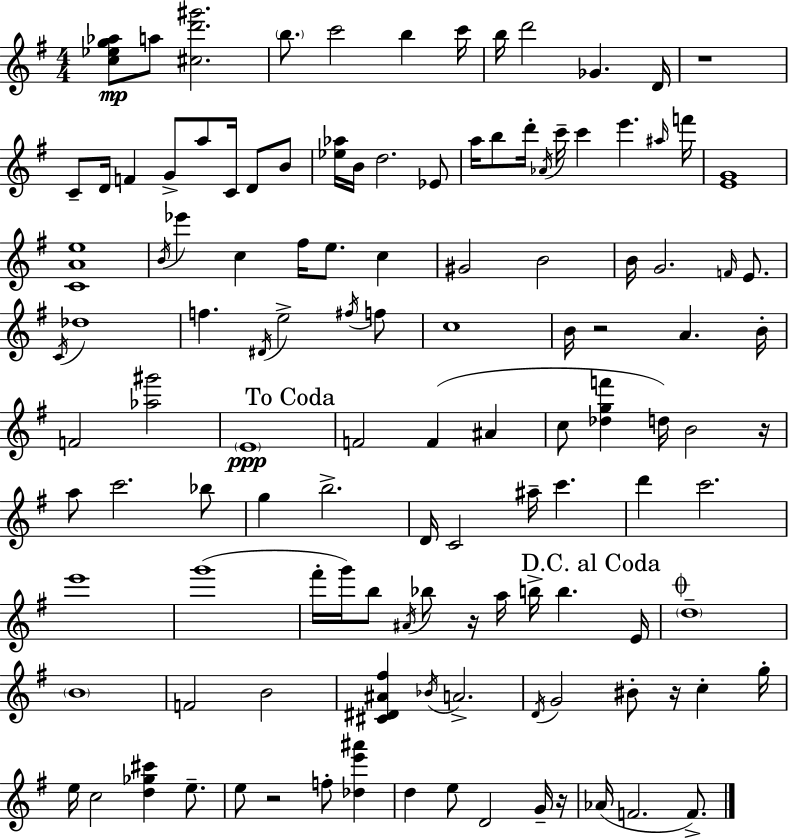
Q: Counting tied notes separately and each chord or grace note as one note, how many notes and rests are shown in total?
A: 122